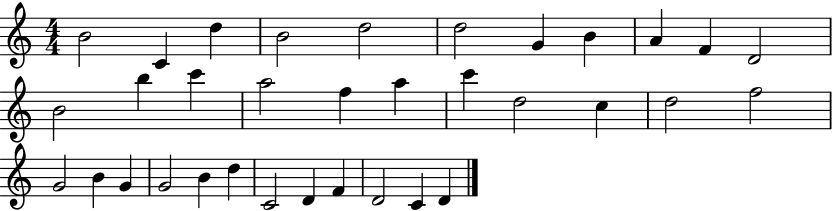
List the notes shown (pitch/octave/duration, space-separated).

B4/h C4/q D5/q B4/h D5/h D5/h G4/q B4/q A4/q F4/q D4/h B4/h B5/q C6/q A5/h F5/q A5/q C6/q D5/h C5/q D5/h F5/h G4/h B4/q G4/q G4/h B4/q D5/q C4/h D4/q F4/q D4/h C4/q D4/q